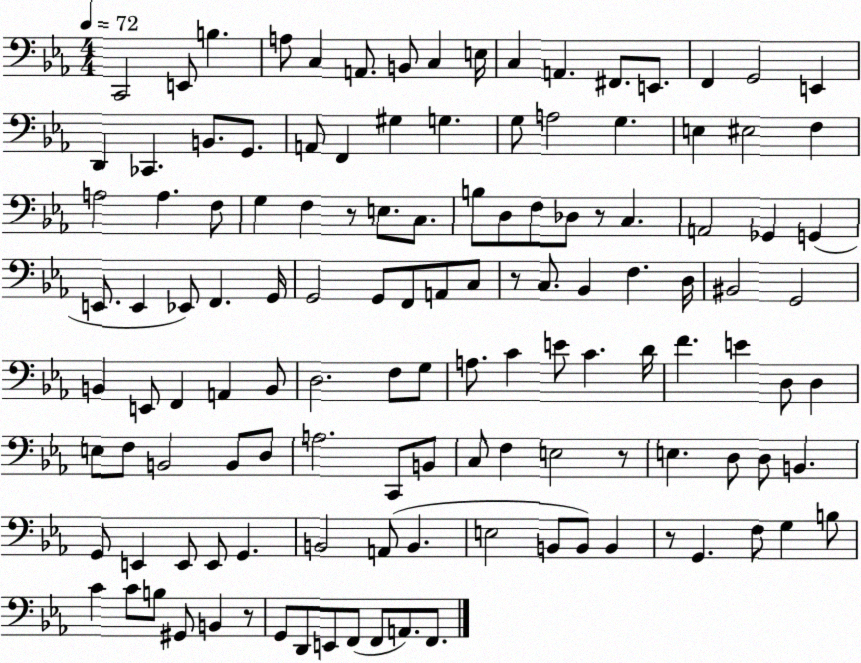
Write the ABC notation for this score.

X:1
T:
M:4/4
L:1/8
Q:1/4=72
K:Eb clef=bass
C,,4 =E,, =B,3 | =A, C,2 =A,,3/2 =B,, C,2 =E,/2 | C,2 =A,,3 ^F,,3/2 =E,,3/2 | F,,2 G,,4 =E,,2 |
D,,2 _C,,3 =B,,3/2 G,,3/2 | =A,, F,,2 ^G,2 =G,3 | G, =A,4 G,3 | =E,2 ^E,4 F,2 |
=A,4 =A,3 F, | G,2 F,2 z =E,3/2 C,3/2 | =B, D, F, _D, z C,3 | =A,,4 _G,,2 (=G,,2 |
=E,,3/2 =E,,2 _E,,) F,,3 G,,/2 | G,,4 G,, F,, =A,, C, | z C,3/2 B,,2 F,3 D,/2 | ^B,,4 G,,4 |
=B,,2 =E,, F,,2 =A,,2 =B,, | D,6 F, G, | =A,3/2 C2 =E C3 D/2 | F3 =E2 D, D,2 |
=E, F, =B,,4 =B,, D, | =A,6 C,, =B,, | C, F,2 =E,4 z | =E,3 D, D, =B,,3 |
G,, =E,,2 =E,, =E,, G,,3 | =B,,4 (=A,, =B,,3 | =E,4 =B,, =B,,) =B,,2 | z G,,3 F, G,2 =B, |
C2 C =B, ^G,, =B,,2 z | G,, D,, =E,, (F,, F,, =A,,3/2) F,,3/2 |]